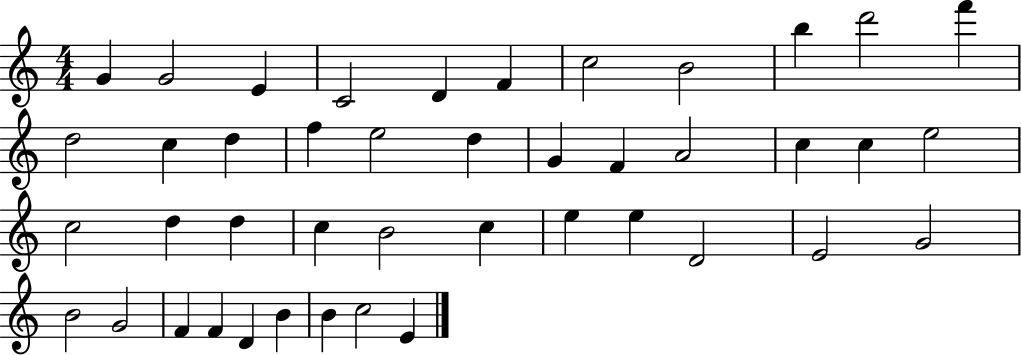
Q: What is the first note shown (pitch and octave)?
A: G4